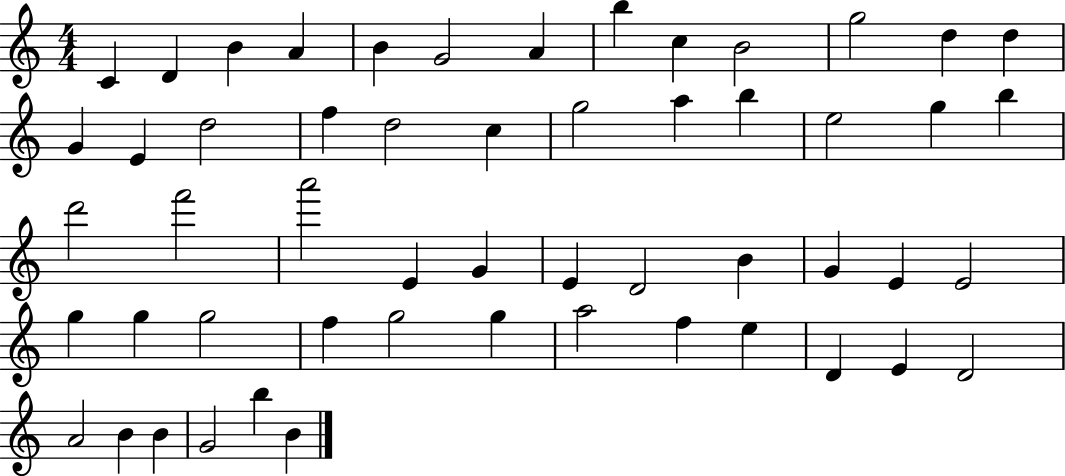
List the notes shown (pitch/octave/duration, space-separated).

C4/q D4/q B4/q A4/q B4/q G4/h A4/q B5/q C5/q B4/h G5/h D5/q D5/q G4/q E4/q D5/h F5/q D5/h C5/q G5/h A5/q B5/q E5/h G5/q B5/q D6/h F6/h A6/h E4/q G4/q E4/q D4/h B4/q G4/q E4/q E4/h G5/q G5/q G5/h F5/q G5/h G5/q A5/h F5/q E5/q D4/q E4/q D4/h A4/h B4/q B4/q G4/h B5/q B4/q